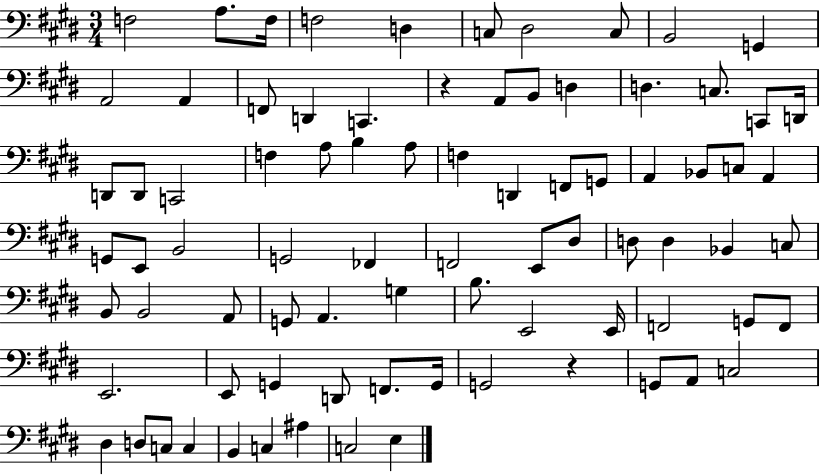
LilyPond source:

{
  \clef bass
  \numericTimeSignature
  \time 3/4
  \key e \major
  f2 a8. f16 | f2 d4 | c8 dis2 c8 | b,2 g,4 | \break a,2 a,4 | f,8 d,4 c,4. | r4 a,8 b,8 d4 | d4. c8. c,8 d,16 | \break d,8 d,8 c,2 | f4 a8 b4 a8 | f4 d,4 f,8 g,8 | a,4 bes,8 c8 a,4 | \break g,8 e,8 b,2 | g,2 fes,4 | f,2 e,8 dis8 | d8 d4 bes,4 c8 | \break b,8 b,2 a,8 | g,8 a,4. g4 | b8. e,2 e,16 | f,2 g,8 f,8 | \break e,2. | e,8 g,4 d,8 f,8. g,16 | g,2 r4 | g,8 a,8 c2 | \break dis4 d8 c8 c4 | b,4 c4 ais4 | c2 e4 | \bar "|."
}